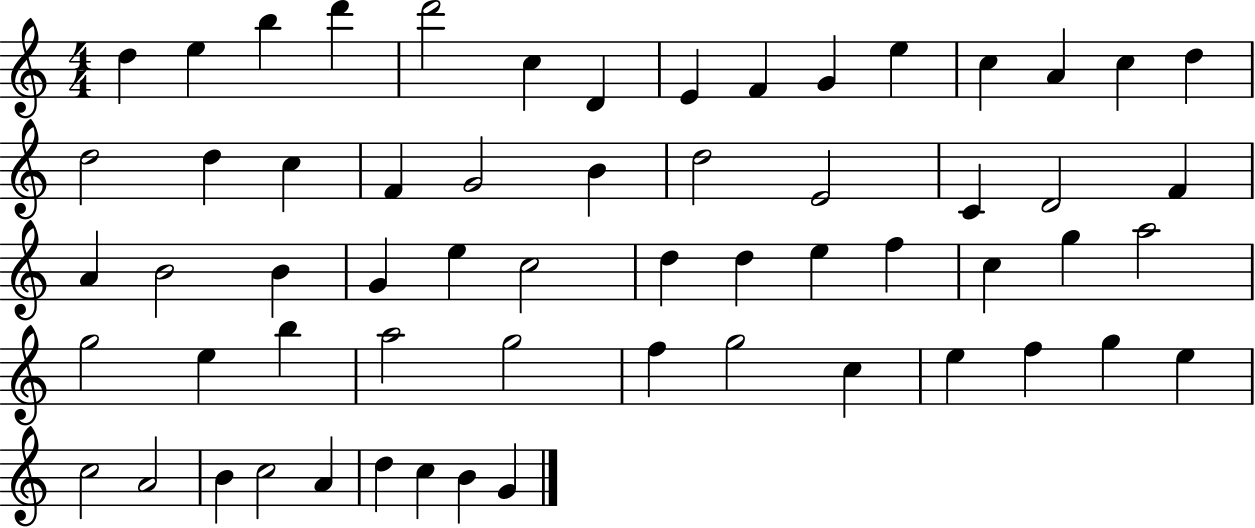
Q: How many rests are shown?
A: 0